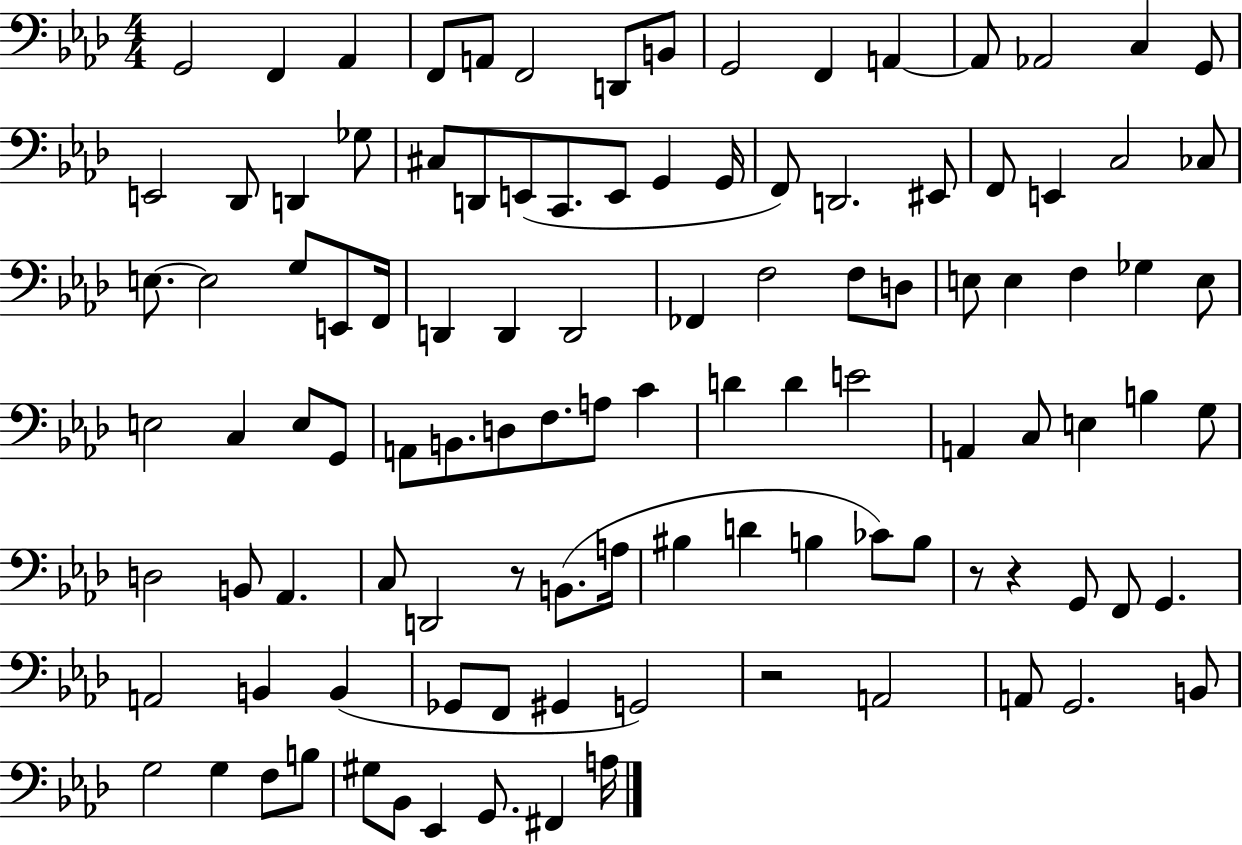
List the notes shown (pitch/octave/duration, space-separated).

G2/h F2/q Ab2/q F2/e A2/e F2/h D2/e B2/e G2/h F2/q A2/q A2/e Ab2/h C3/q G2/e E2/h Db2/e D2/q Gb3/e C#3/e D2/e E2/e C2/e. E2/e G2/q G2/s F2/e D2/h. E#2/e F2/e E2/q C3/h Cb3/e E3/e. E3/h G3/e E2/e F2/s D2/q D2/q D2/h Fb2/q F3/h F3/e D3/e E3/e E3/q F3/q Gb3/q E3/e E3/h C3/q E3/e G2/e A2/e B2/e. D3/e F3/e. A3/e C4/q D4/q D4/q E4/h A2/q C3/e E3/q B3/q G3/e D3/h B2/e Ab2/q. C3/e D2/h R/e B2/e. A3/s B#3/q D4/q B3/q Cb4/e B3/e R/e R/q G2/e F2/e G2/q. A2/h B2/q B2/q Gb2/e F2/e G#2/q G2/h R/h A2/h A2/e G2/h. B2/e G3/h G3/q F3/e B3/e G#3/e Bb2/e Eb2/q G2/e. F#2/q A3/s